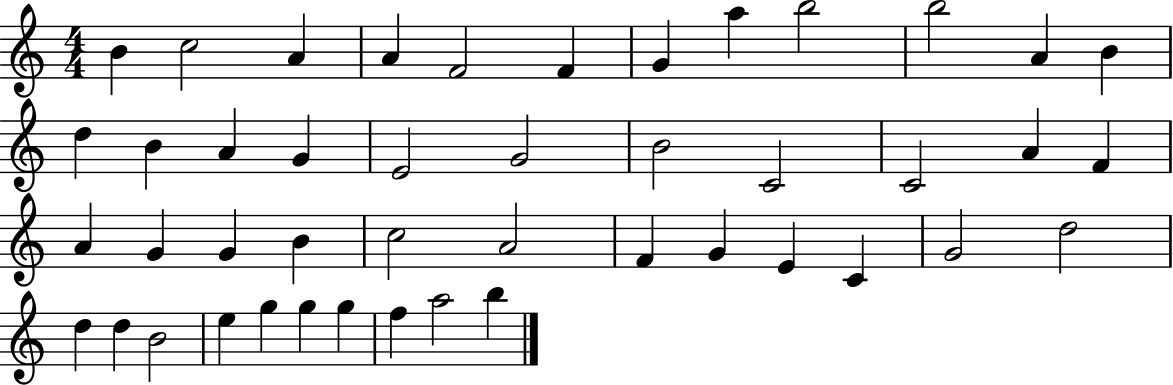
B4/q C5/h A4/q A4/q F4/h F4/q G4/q A5/q B5/h B5/h A4/q B4/q D5/q B4/q A4/q G4/q E4/h G4/h B4/h C4/h C4/h A4/q F4/q A4/q G4/q G4/q B4/q C5/h A4/h F4/q G4/q E4/q C4/q G4/h D5/h D5/q D5/q B4/h E5/q G5/q G5/q G5/q F5/q A5/h B5/q